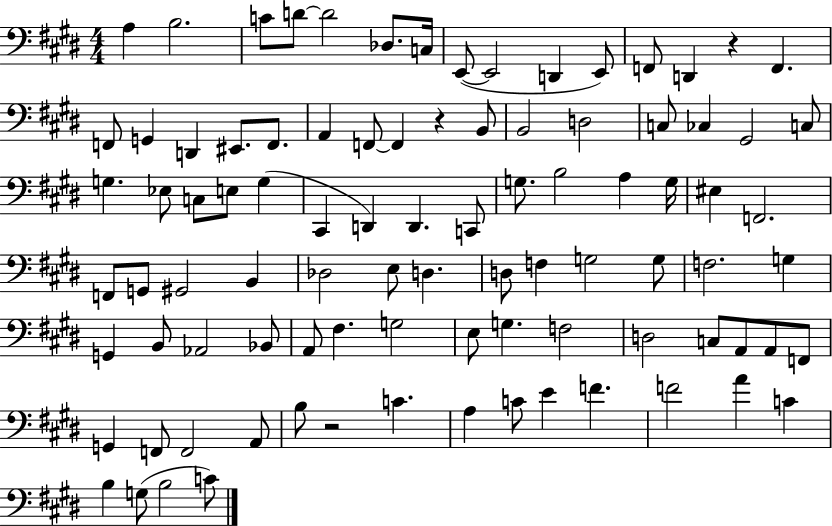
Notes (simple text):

A3/q B3/h. C4/e D4/e D4/h Db3/e. C3/s E2/e E2/h D2/q E2/e F2/e D2/q R/q F2/q. F2/e G2/q D2/q E#2/e. F2/e. A2/q F2/e F2/q R/q B2/e B2/h D3/h C3/e Cb3/q G#2/h C3/e G3/q. Eb3/e C3/e E3/e G3/q C#2/q D2/q D2/q. C2/e G3/e. B3/h A3/q G3/s E#3/q F2/h. F2/e G2/e G#2/h B2/q Db3/h E3/e D3/q. D3/e F3/q G3/h G3/e F3/h. G3/q G2/q B2/e Ab2/h Bb2/e A2/e F#3/q. G3/h E3/e G3/q. F3/h D3/h C3/e A2/e A2/e F2/e G2/q F2/e F2/h A2/e B3/e R/h C4/q. A3/q C4/e E4/q F4/q. F4/h A4/q C4/q B3/q G3/e B3/h C4/e